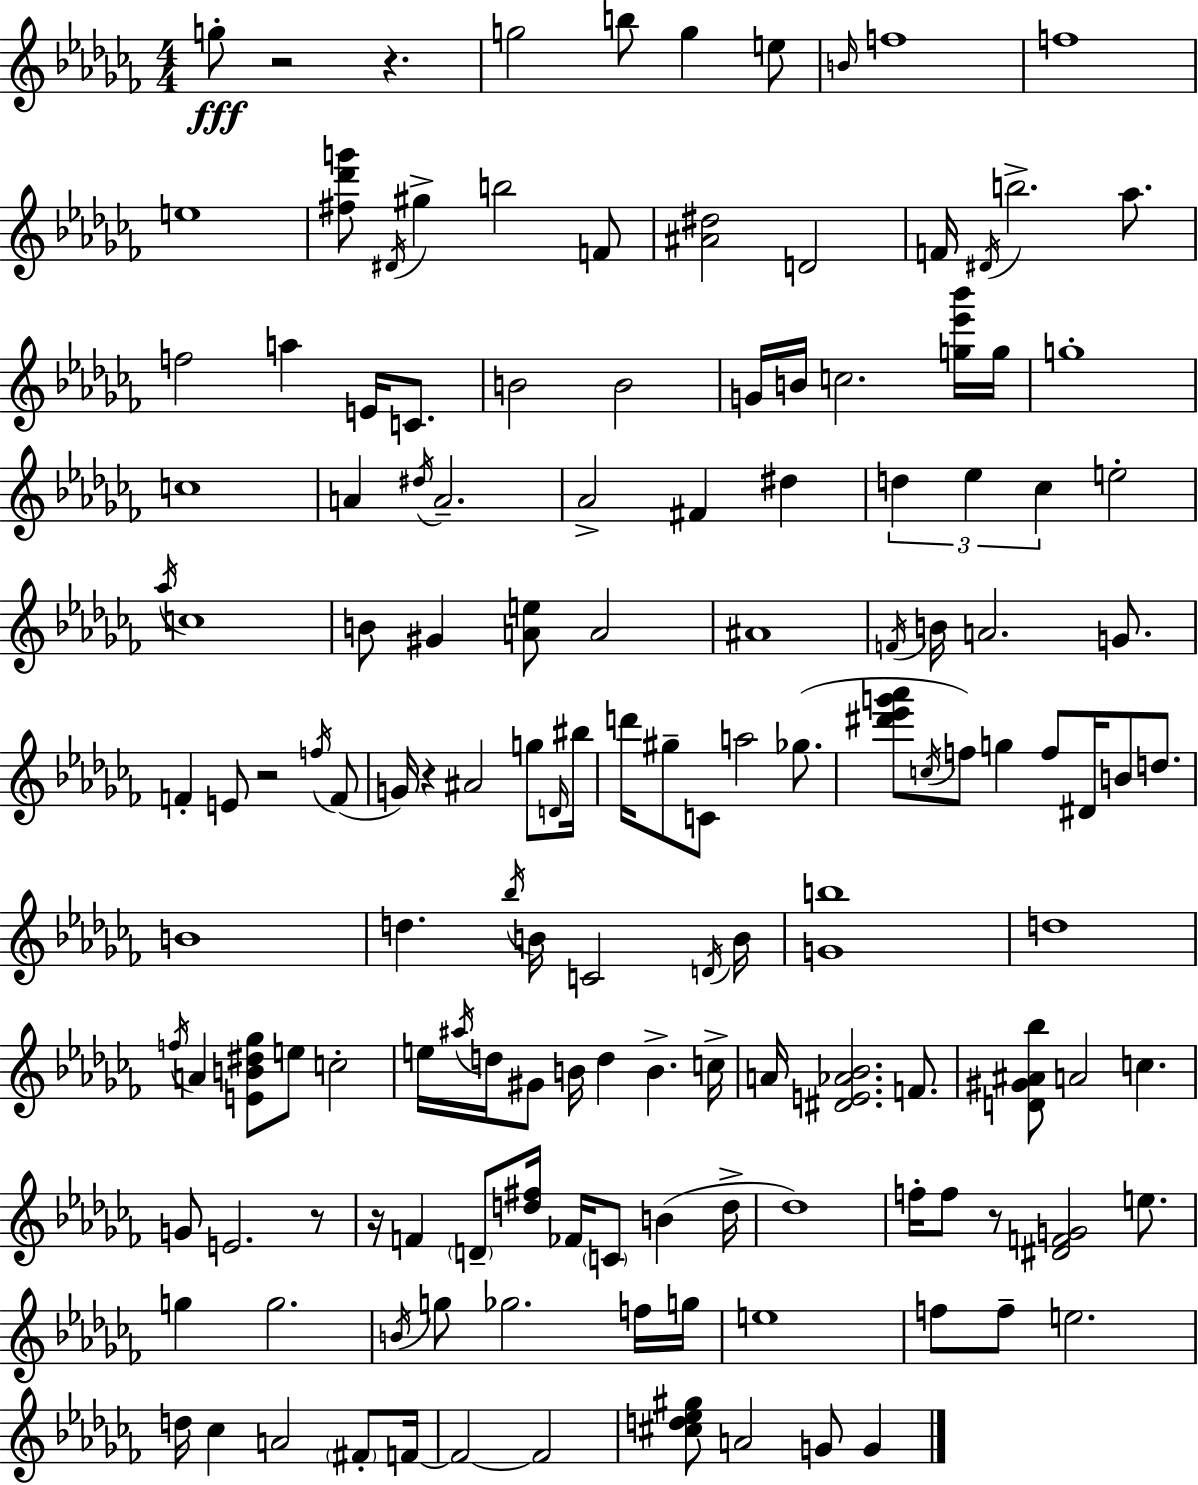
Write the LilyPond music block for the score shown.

{
  \clef treble
  \numericTimeSignature
  \time 4/4
  \key aes \minor
  g''8-.\fff r2 r4. | g''2 b''8 g''4 e''8 | \grace { b'16 } f''1 | f''1 | \break e''1 | <fis'' des''' g'''>8 \acciaccatura { dis'16 } gis''4-> b''2 f'8 | <ais' dis''>2 d'2 | f'16 \acciaccatura { dis'16 } b''2.-> aes''8. | \break f''2 a''4 e'16 c'8. | b'2 b'2 | g'16 b'16 c''2. <g'' ees''' bes'''>16 g''16 | g''1-. | \break c''1 | a'4 \acciaccatura { dis''16 } a'2.-- | aes'2-> fis'4 dis''4 | \tuplet 3/2 { d''4 ees''4 ces''4 } e''2-. | \break \acciaccatura { aes''16 } c''1 | b'8 gis'4 <a' e''>8 a'2 | ais'1 | \acciaccatura { f'16 } b'16 a'2. g'8. | \break f'4-. e'8 r2 \acciaccatura { f''16 }( f'8 | g'16) r4 ais'2 g''8 \grace { d'16 } bis''16 | d'''16 gis''8-- c'8 a''2 ges''8.( | <dis''' ees''' g''' aes'''>8 \acciaccatura { c''16 } f''8) g''4 f''8 dis'16 b'8 d''8. | \break b'1 | d''4. \acciaccatura { bes''16 } b'16 c'2 \acciaccatura { d'16 } b'16 | <g' b''>1 | d''1 | \break \acciaccatura { f''16 } a'4 <e' b' dis'' ges''>8 e''8 c''2-. | e''16 \acciaccatura { ais''16 } d''16 gis'8 b'16 d''4 b'4.-> c''16-> | a'16 <dis' e' aes' bes'>2. f'8. | <d' gis' ais' bes''>8 a'2 c''4. | \break g'8 e'2. r8 | r16 f'4 \parenthesize d'8-- <d'' fis''>16 fes'16 \parenthesize c'8 b'4( d''16-> | des''1) | f''16-. f''8 r8 <dis' f' g'>2 e''8. | \break g''4 g''2. | \acciaccatura { b'16 } g''8 ges''2. f''16 g''16 | e''1 | f''8 f''8-- e''2. | \break d''16 ces''4 a'2 \parenthesize fis'8-. f'16~ | f'2~ f'2 | <cis'' d'' ees'' gis''>8 a'2 g'8 g'4 | \bar "|."
}